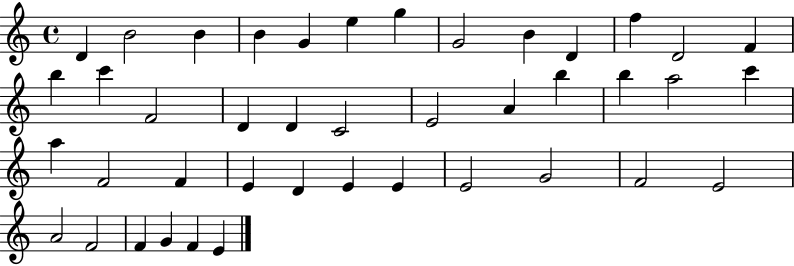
X:1
T:
M:C
L:1/8
K:C
D2 B4 B2 | B2 G2 e2 g2 | G4 B2 D2 | f2 D4 F2 |
b2 c'2 F4 | D2 D2 C4 | E4 A2 b2 | b2 a4 c'2 |
a2 F4 F2 | E2 D2 E2 E2 | E4 G4 | F4 E4 |
A4 F4 | F2 G2 F2 E2 |]